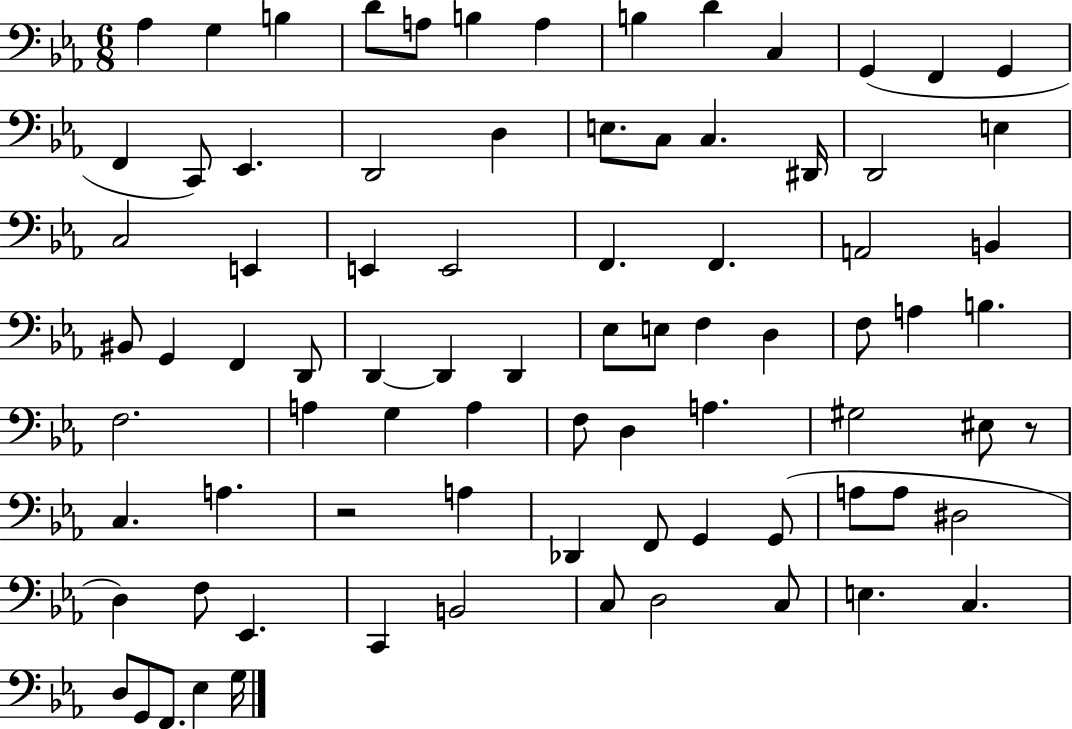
Ab3/q G3/q B3/q D4/e A3/e B3/q A3/q B3/q D4/q C3/q G2/q F2/q G2/q F2/q C2/e Eb2/q. D2/h D3/q E3/e. C3/e C3/q. D#2/s D2/h E3/q C3/h E2/q E2/q E2/h F2/q. F2/q. A2/h B2/q B#2/e G2/q F2/q D2/e D2/q D2/q D2/q Eb3/e E3/e F3/q D3/q F3/e A3/q B3/q. F3/h. A3/q G3/q A3/q F3/e D3/q A3/q. G#3/h E#3/e R/e C3/q. A3/q. R/h A3/q Db2/q F2/e G2/q G2/e A3/e A3/e D#3/h D3/q F3/e Eb2/q. C2/q B2/h C3/e D3/h C3/e E3/q. C3/q. D3/e G2/e F2/e. Eb3/q G3/s